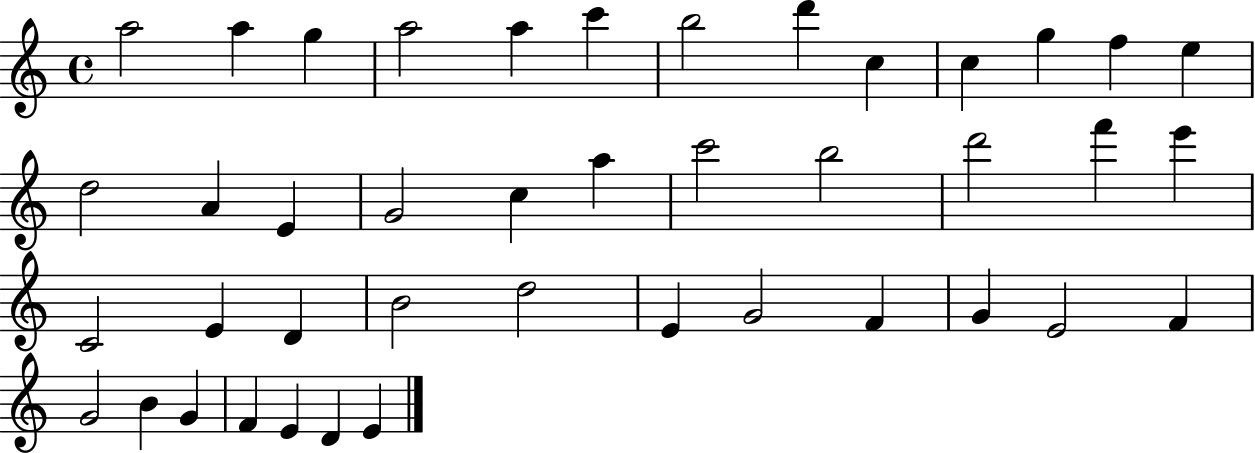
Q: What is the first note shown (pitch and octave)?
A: A5